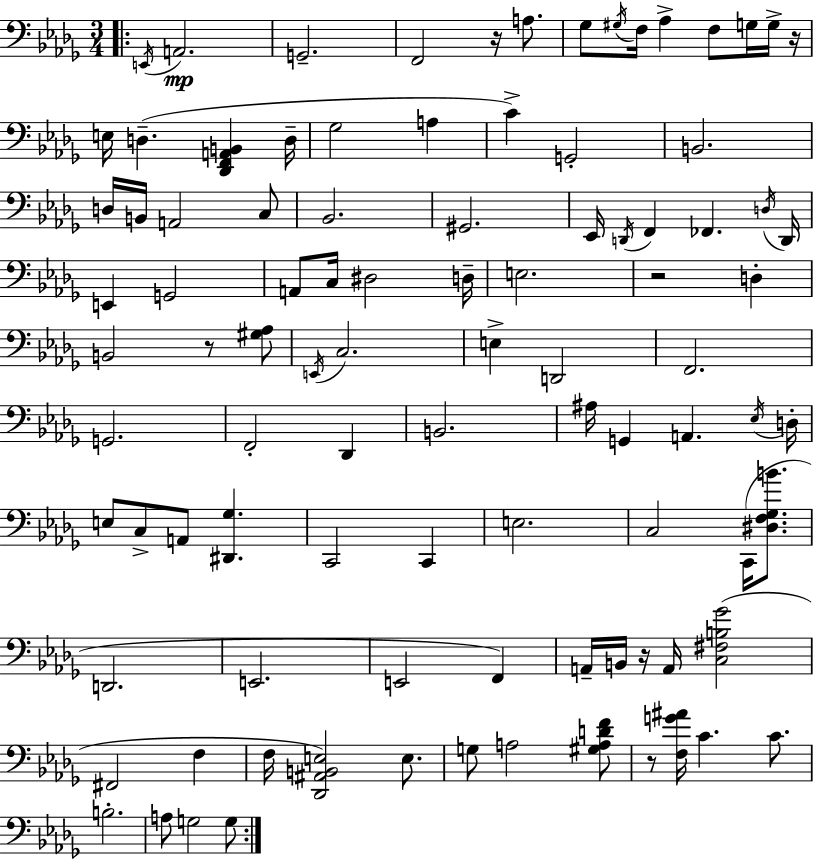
X:1
T:
M:3/4
L:1/8
K:Bbm clef=bass
|: {/=E,,/2} !mp!=A,,6 | !tenuto!=G,,6 | F,,4 z/2 =A,3/2 | G, {/^G,/2} F,/2 !accent!A,2 F, =G,/2 !accent!=G,/2 z/2 |
=E,/2 (!tenuto!=D,3 [_D,,F,,=A,,=B,,]2 !tenuto!=D,/2 | G,4 =A,2 | !accent!C2) .=G,,4 | =B,,6 |
=D,/2 =B,,/2 =A,,4 C, | B,,6 | ^G,,6 | E,,/2 {/=D,,/2} F,,2 _F,,3 {/=D,/2} =D,,/2 |
=E,,2 =G,,4 | =A,, C,/2 ^D,4 !tenuto!=D,/2 | =E,6 | z4 .=D,2 |
=B,,4 z [^G,A,] | {/=E,,/2} C,6 | !accent!=E,2 =D,,4 | F,,6 |
=G,,6 | .F,,4 D,,2 | =B,,6 | ^A,/2 =G,,2 =A,,3 {/E,/2} .=D,/2 |
=E, !accent!C, =A,, [^D,,G,]3 | C,,4 C,,2 | =E,6 | C,4 (C,,/2 [^D,F,G,=B]3/2 |
=D,,6 | =E,,6 | =E,,4 F,,2) | !tenuto!=A,,/2 =B,,/2 z/2 =A,,/2 ([C,^F,=B,G]4 |
^F,,4 =F,2 | F,/2 [D,,^A,,=B,,=E,]4) =E,3/2 | =G, =A,4 [^G,=A,=DF] | z [F,=G^A]/2 C3 C3/2 |
.=B,6 | =A, =G,4 =G, :|